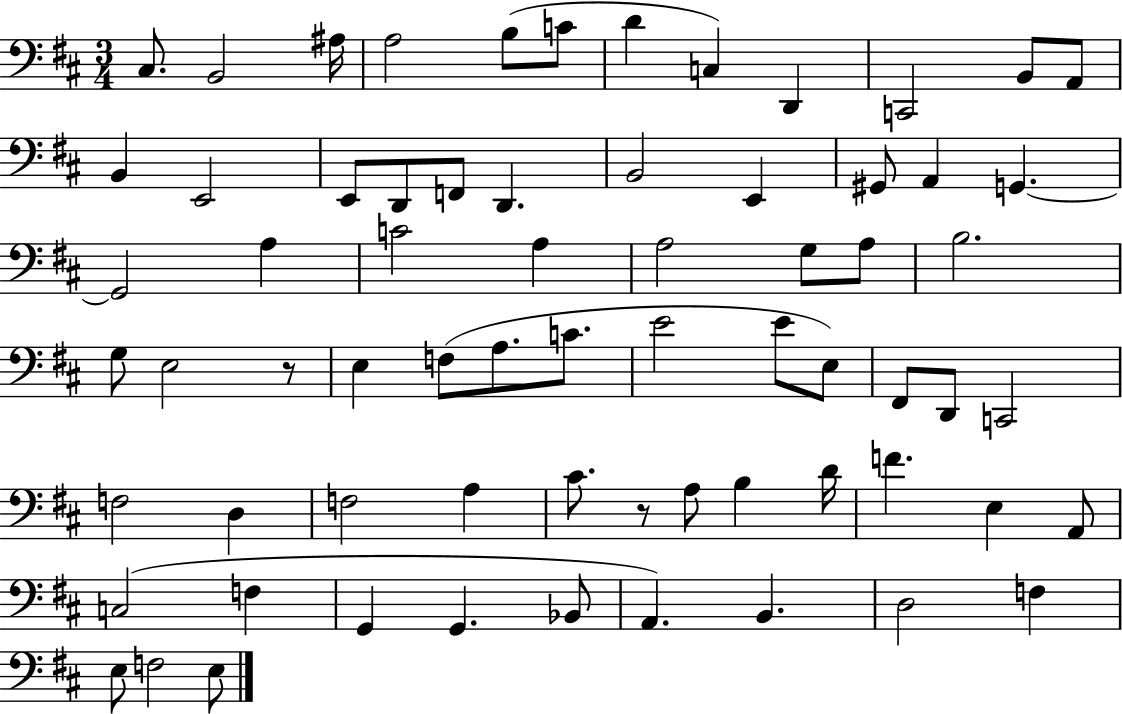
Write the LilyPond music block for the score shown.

{
  \clef bass
  \numericTimeSignature
  \time 3/4
  \key d \major
  cis8. b,2 ais16 | a2 b8( c'8 | d'4 c4) d,4 | c,2 b,8 a,8 | \break b,4 e,2 | e,8 d,8 f,8 d,4. | b,2 e,4 | gis,8 a,4 g,4.~ | \break g,2 a4 | c'2 a4 | a2 g8 a8 | b2. | \break g8 e2 r8 | e4 f8( a8. c'8. | e'2 e'8 e8) | fis,8 d,8 c,2 | \break f2 d4 | f2 a4 | cis'8. r8 a8 b4 d'16 | f'4. e4 a,8 | \break c2( f4 | g,4 g,4. bes,8 | a,4.) b,4. | d2 f4 | \break e8 f2 e8 | \bar "|."
}